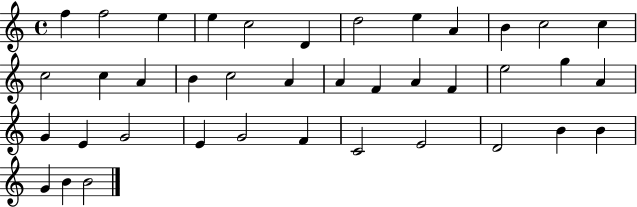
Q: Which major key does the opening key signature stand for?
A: C major